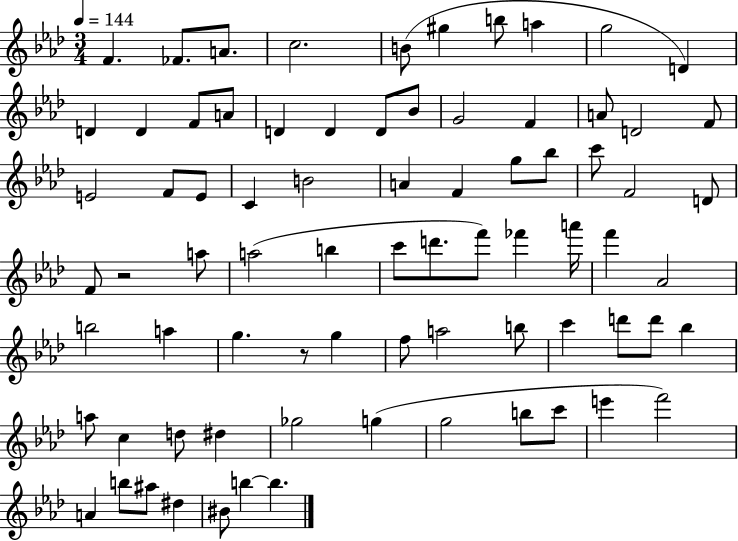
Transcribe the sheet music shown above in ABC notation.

X:1
T:
M:3/4
L:1/8
Q:1/4=144
K:Ab
F3 _F3/2 =A3/2 | c6 | (=B ^g2 =b =a2 | g4 =D2) |
=D2 =D2 F =A | =D2 =D2 =D B | G4 F2 | =A =D4 F |
=E4 F =E | C2 =B4 | =A2 F2 g b | c' F4 =D |
F z4 =a | (=a4 =b2 | c' =d'3/2 f') _f'2 =a'/2 | f'2 A4 |
=b4 =a2 | g3 z g2 | f =a4 =b | c'2 =d' =d' b2 |
=a c2 =d ^d2 | _g4 (=g2 | g4 =b c' | =e'2 f'4) |
=A2 =b ^a ^d2 | ^B =b2- =b3 |]